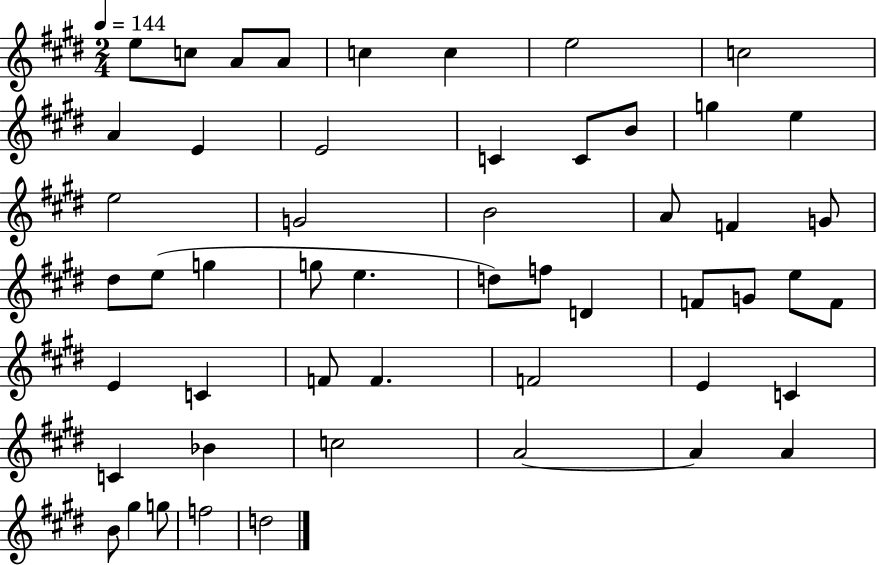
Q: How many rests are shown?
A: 0